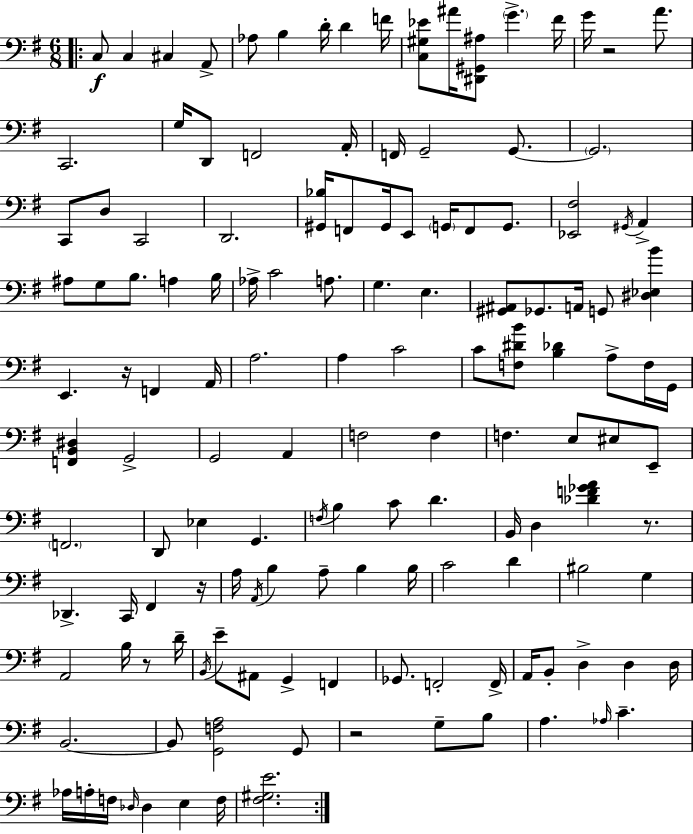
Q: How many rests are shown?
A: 6